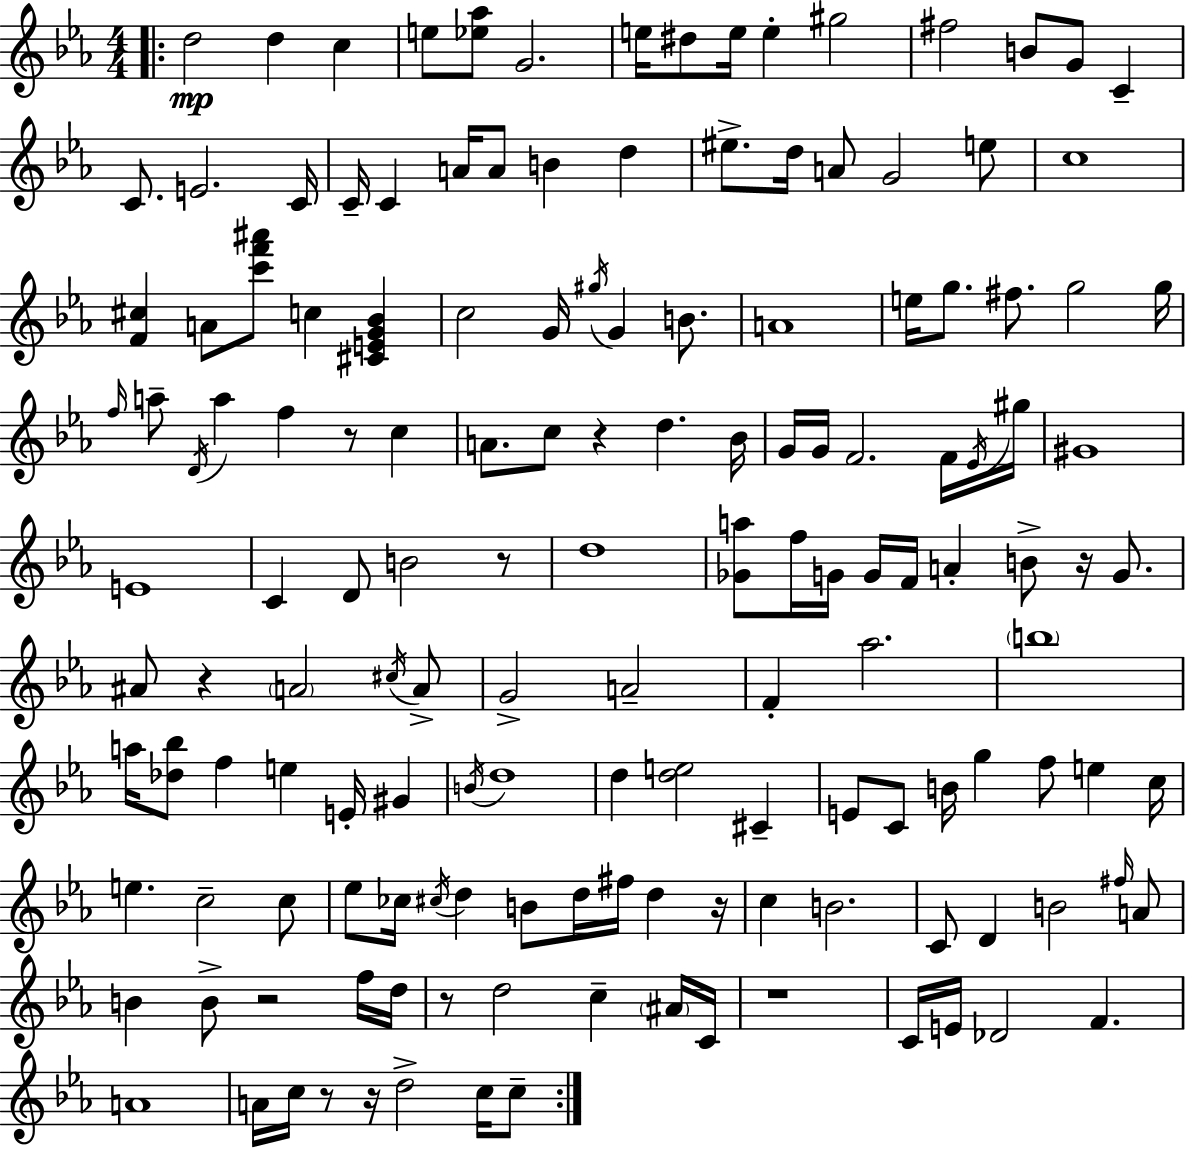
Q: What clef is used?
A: treble